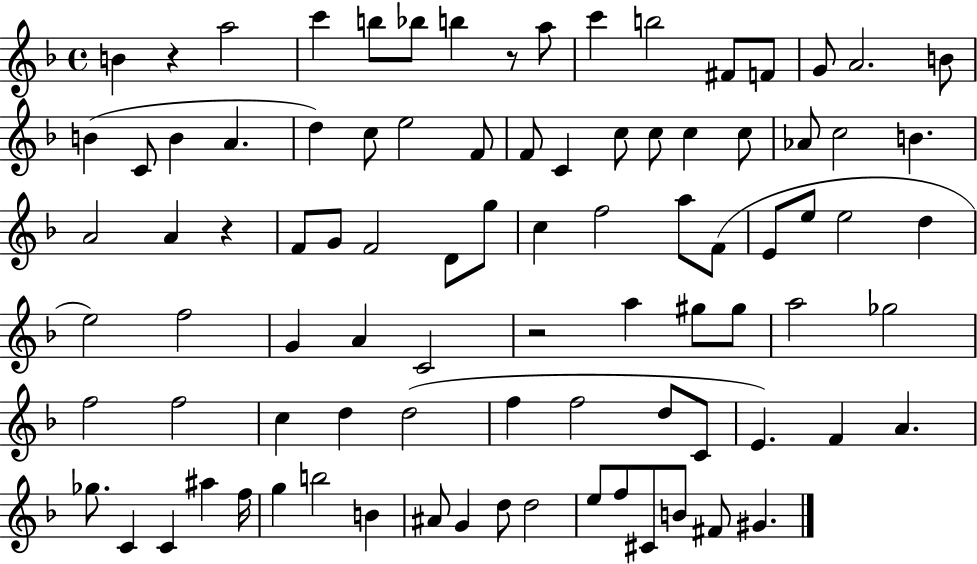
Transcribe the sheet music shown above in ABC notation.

X:1
T:
M:C
L:1/8
K:F
=B2 z2 a4 | c'2 =b _b =b2 z a | c'2 =b4 ^F =F | G A6 =B |
(=B2 C =B2 A3 | d2) c e4 F | F C2 c c c2 c | _A c4 =B3 |
A4 A2 z2 | F G F4 D g | c2 f4 a (F | E e e4 d2 |
e4) f4 | G2 A2 C4 | z4 a2 ^g ^g | a4 _g4 |
f4 f4 | c2 d2 (d4 | f2 f4 d C | E3) F2 A3 |
_g3/2 C2 C2 ^a2 f/2 | g2 =b4 =B2 | ^A G2 d d4 | e f ^C =B ^F ^G3 |]